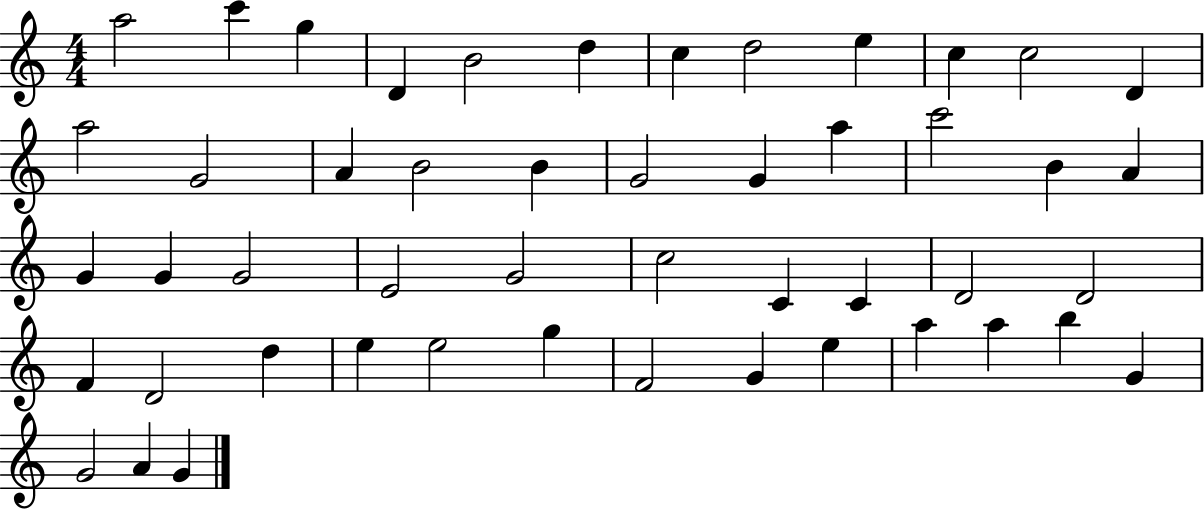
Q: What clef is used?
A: treble